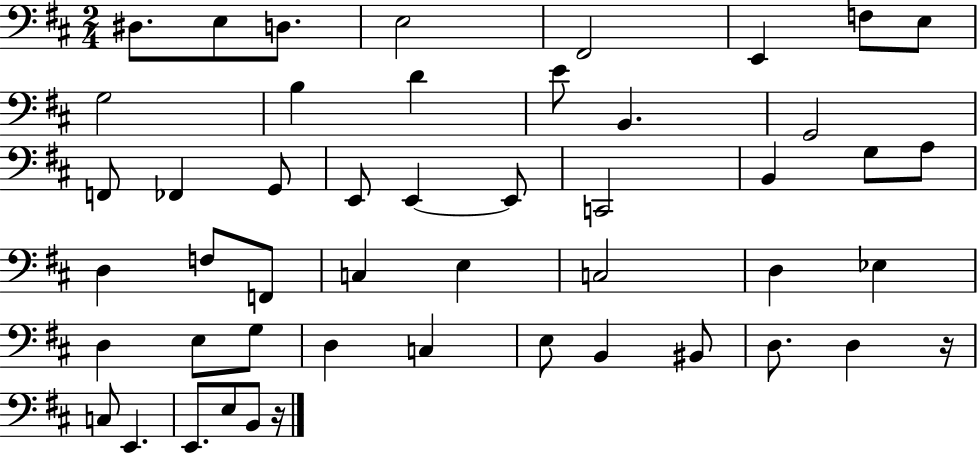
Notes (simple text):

D#3/e. E3/e D3/e. E3/h F#2/h E2/q F3/e E3/e G3/h B3/q D4/q E4/e B2/q. G2/h F2/e Fb2/q G2/e E2/e E2/q E2/e C2/h B2/q G3/e A3/e D3/q F3/e F2/e C3/q E3/q C3/h D3/q Eb3/q D3/q E3/e G3/e D3/q C3/q E3/e B2/q B#2/e D3/e. D3/q R/s C3/e E2/q. E2/e. E3/e B2/e R/s